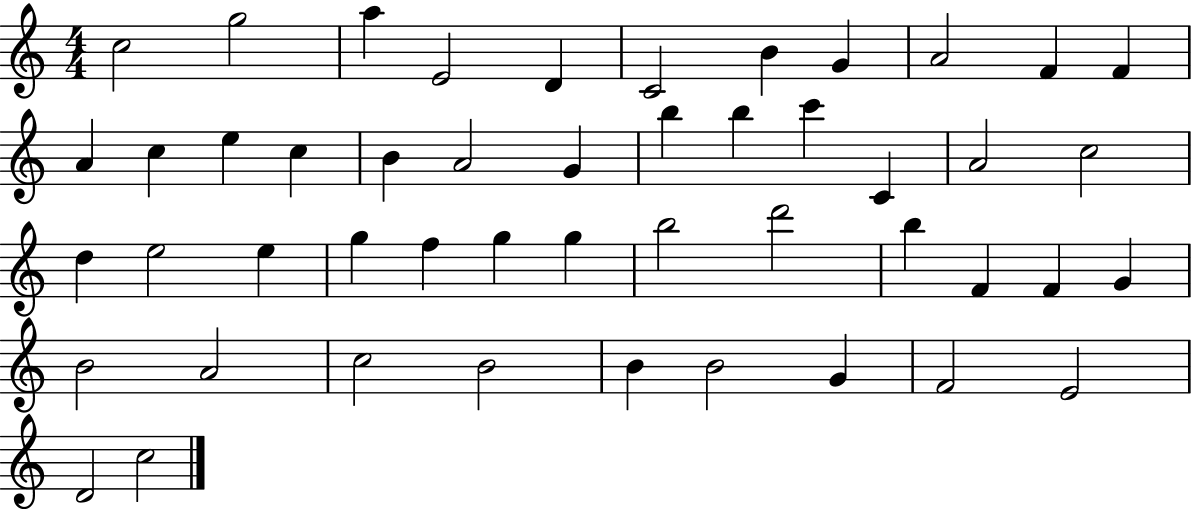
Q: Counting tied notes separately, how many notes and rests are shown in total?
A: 48